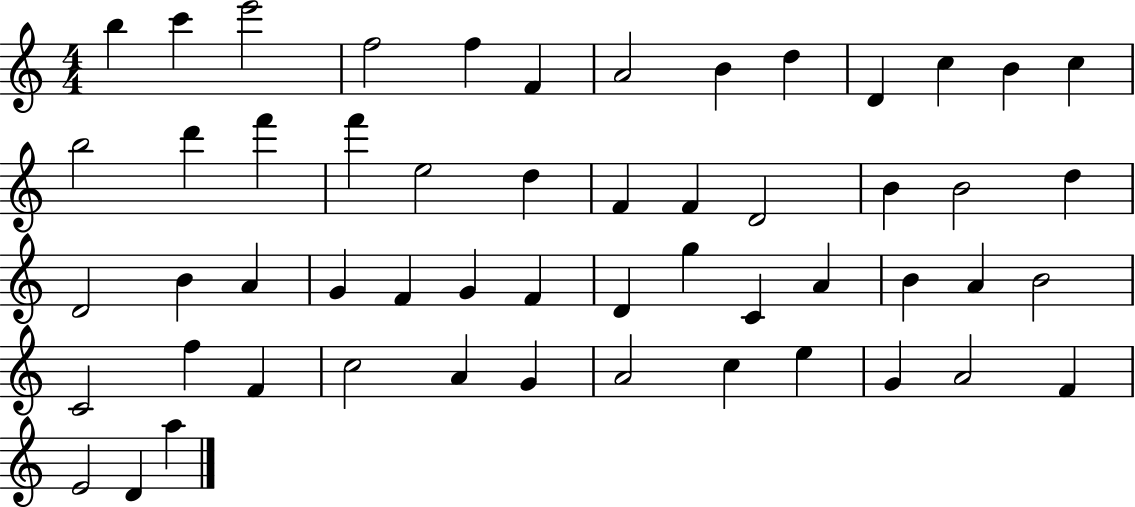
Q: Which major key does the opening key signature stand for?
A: C major